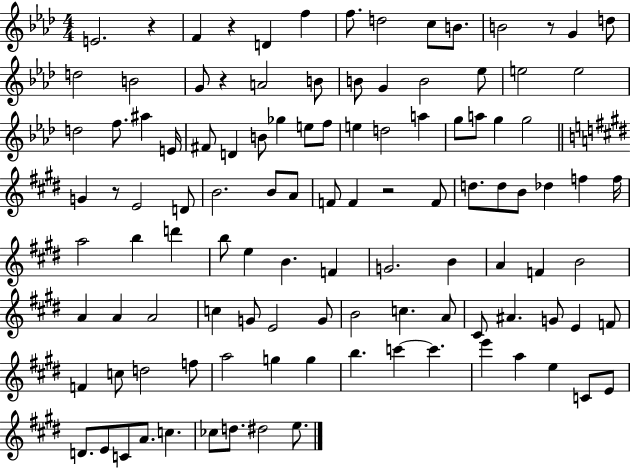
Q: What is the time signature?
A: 4/4